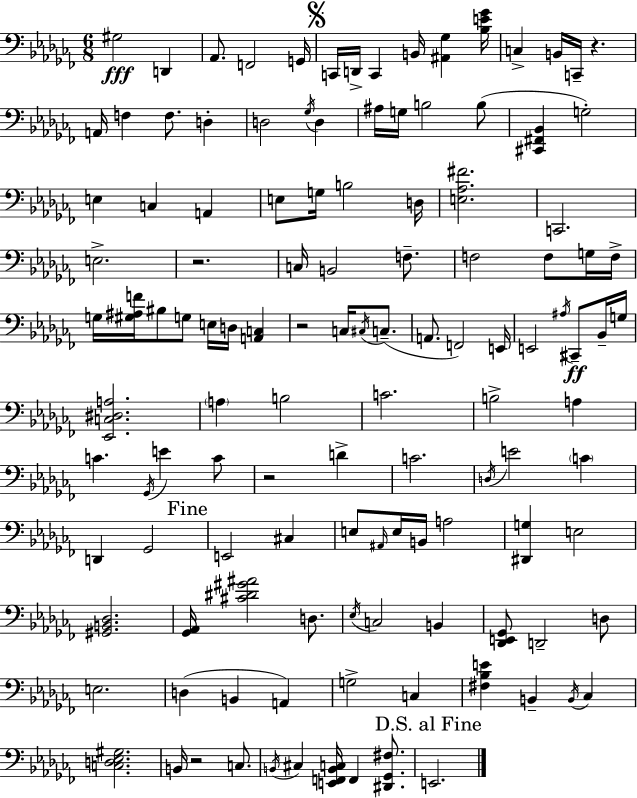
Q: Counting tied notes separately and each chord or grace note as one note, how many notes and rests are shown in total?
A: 122